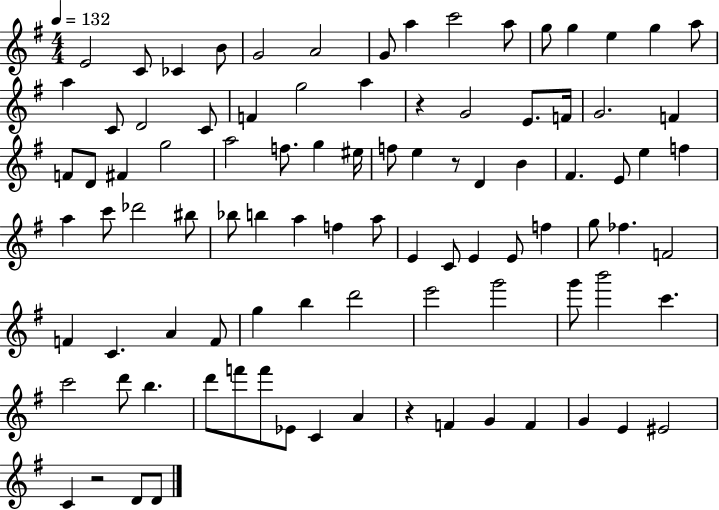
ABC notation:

X:1
T:
M:4/4
L:1/8
Q:1/4=132
K:G
E4 C _C2 B | G4 A4 | G a2 c'4 a | g g2 e2 g2 a |
a2 C D4 C | =F2 g4 a2 | z2 G4 E3/2 =F/2 | G6 =F2 |
=F D ^F2 g4 | a4 =f3/2 g2 ^e/2 | =f e2 z D2 B2 | F3 E e2 =f2 |
a2 c' _d'4 ^b | _b =b2 a2 =f2 a | E2 C E2 E =f2 | g _f3 =F4 |
=F2 C3 A2 =F | g2 b2 d'4 | e'4 g'4 | g' b'4 c'3 |
c'4 d' b3 | d' =f' =f' _E C2 A2 | z2 =F2 G2 =F2 | G2 E2 ^E4 |
C2 z4 D D |]